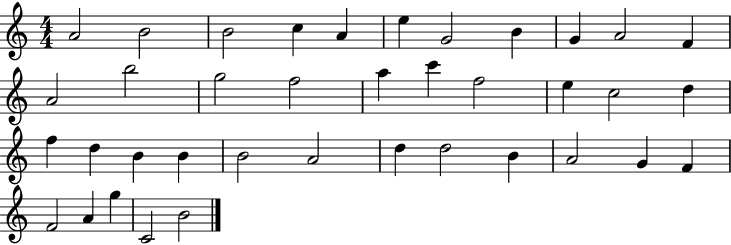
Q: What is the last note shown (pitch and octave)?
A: B4